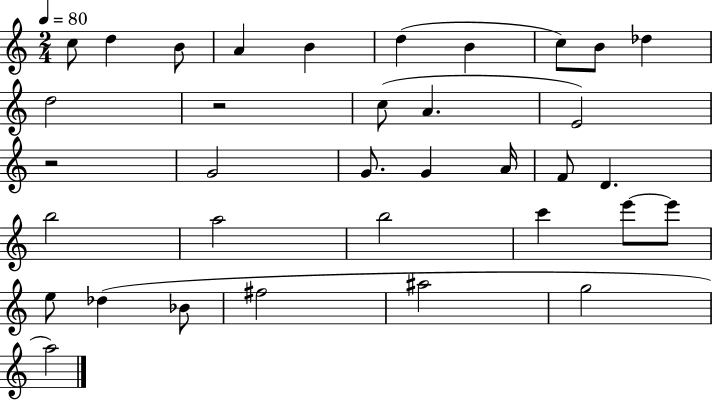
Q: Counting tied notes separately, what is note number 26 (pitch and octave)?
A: E6